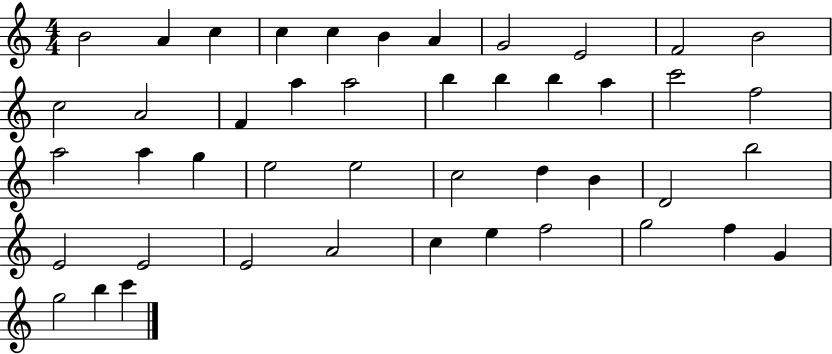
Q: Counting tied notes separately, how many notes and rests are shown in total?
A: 45